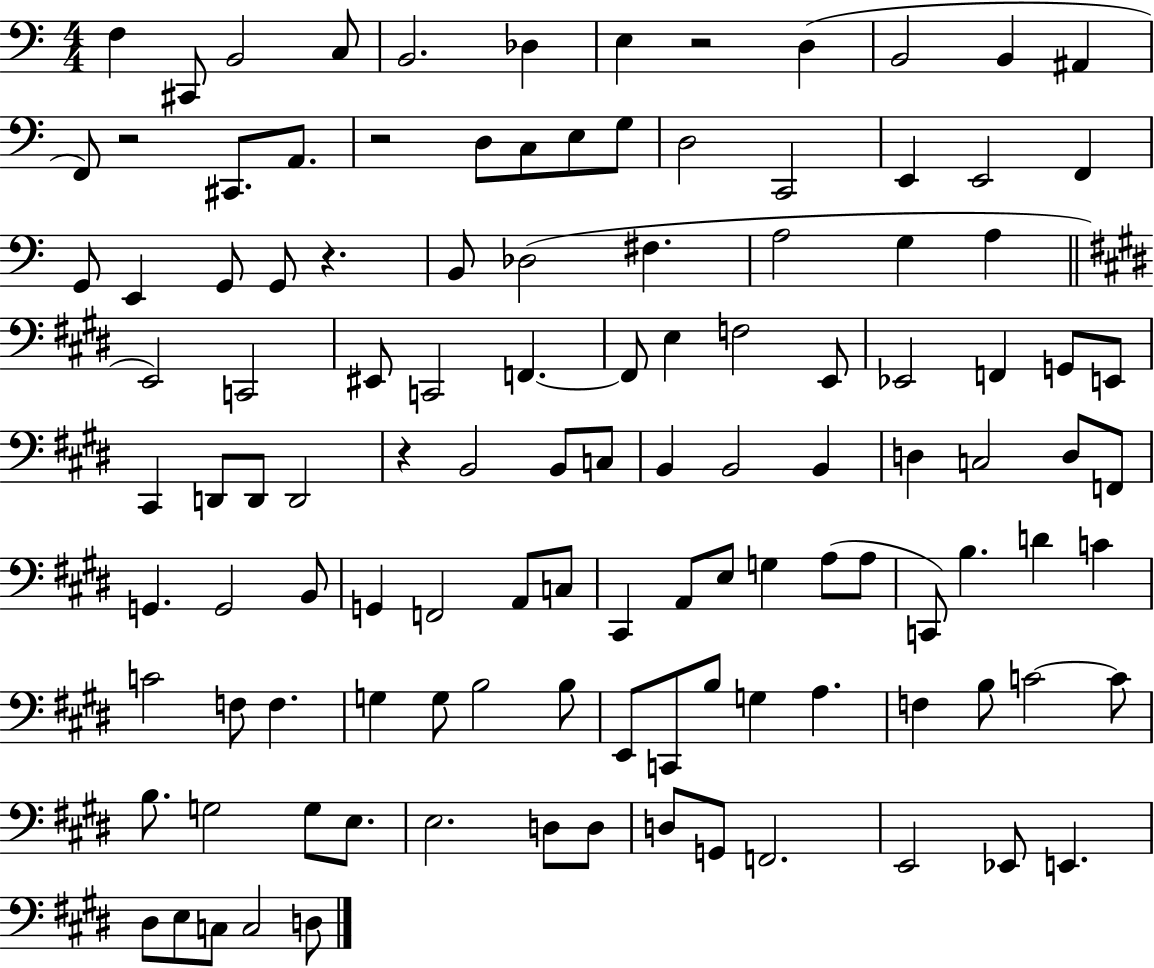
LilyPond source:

{
  \clef bass
  \numericTimeSignature
  \time 4/4
  \key c \major
  f4 cis,8 b,2 c8 | b,2. des4 | e4 r2 d4( | b,2 b,4 ais,4 | \break f,8) r2 cis,8. a,8. | r2 d8 c8 e8 g8 | d2 c,2 | e,4 e,2 f,4 | \break g,8 e,4 g,8 g,8 r4. | b,8 des2( fis4. | a2 g4 a4 | \bar "||" \break \key e \major e,2) c,2 | eis,8 c,2 f,4.~ | f,8 e4 f2 e,8 | ees,2 f,4 g,8 e,8 | \break cis,4 d,8 d,8 d,2 | r4 b,2 b,8 c8 | b,4 b,2 b,4 | d4 c2 d8 f,8 | \break g,4. g,2 b,8 | g,4 f,2 a,8 c8 | cis,4 a,8 e8 g4 a8( a8 | c,8) b4. d'4 c'4 | \break c'2 f8 f4. | g4 g8 b2 b8 | e,8 c,8 b8 g4 a4. | f4 b8 c'2~ c'8 | \break b8. g2 g8 e8. | e2. d8 d8 | d8 g,8 f,2. | e,2 ees,8 e,4. | \break dis8 e8 c8 c2 d8 | \bar "|."
}